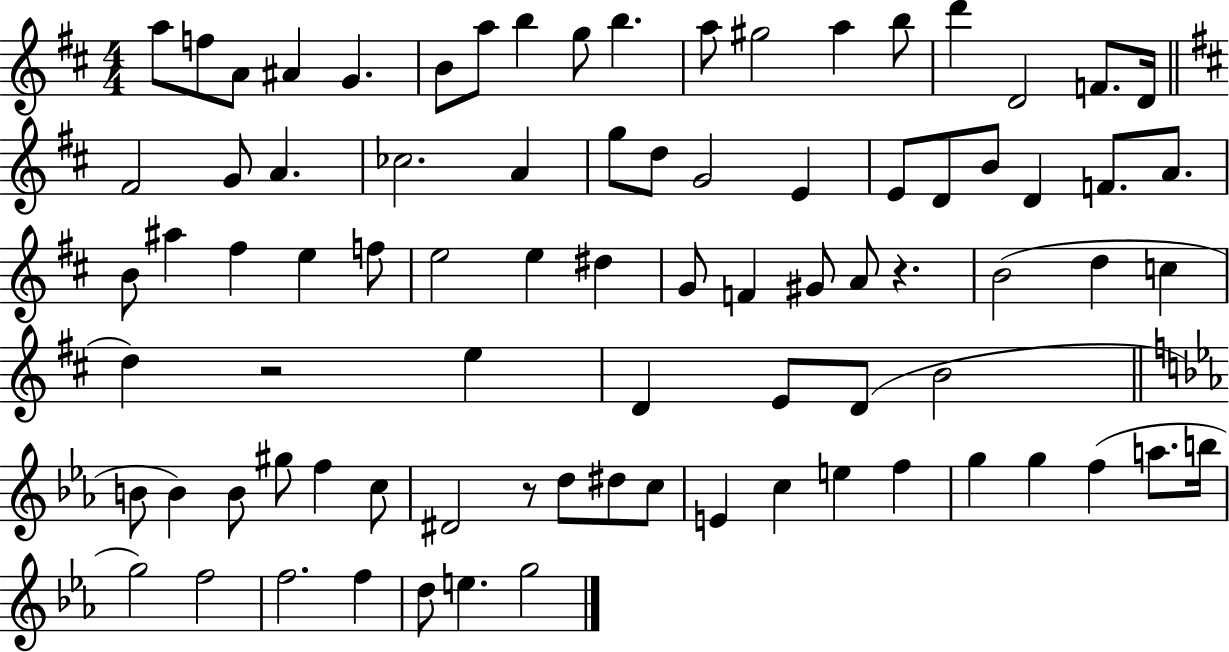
X:1
T:
M:4/4
L:1/8
K:D
a =f A ^A2 G3 | B a b2 g b3 | a ^g4 a2 b | d'2 D4 =F3/2 D/2 ||
K:D
F4 G A3 | _c6 A2 | g d G4 E2 | E D B D2 =F3/2 A3/2 |
B ^a2 f2 e2 =f | e4 e2 ^d2 | G =F2 ^G A z3 | (B4 d2 =c2 |
d2) z4 e2 | D2 E (D B4 ||
K:Eb
=B =B2) =B ^g f2 c | ^D4 z =d ^d c | =E2 c2 =e2 f2 | g2 g2 (f2 =a3/2 =b/2 |
g4) f4 | f6 f2 | d =e3 g4 |]